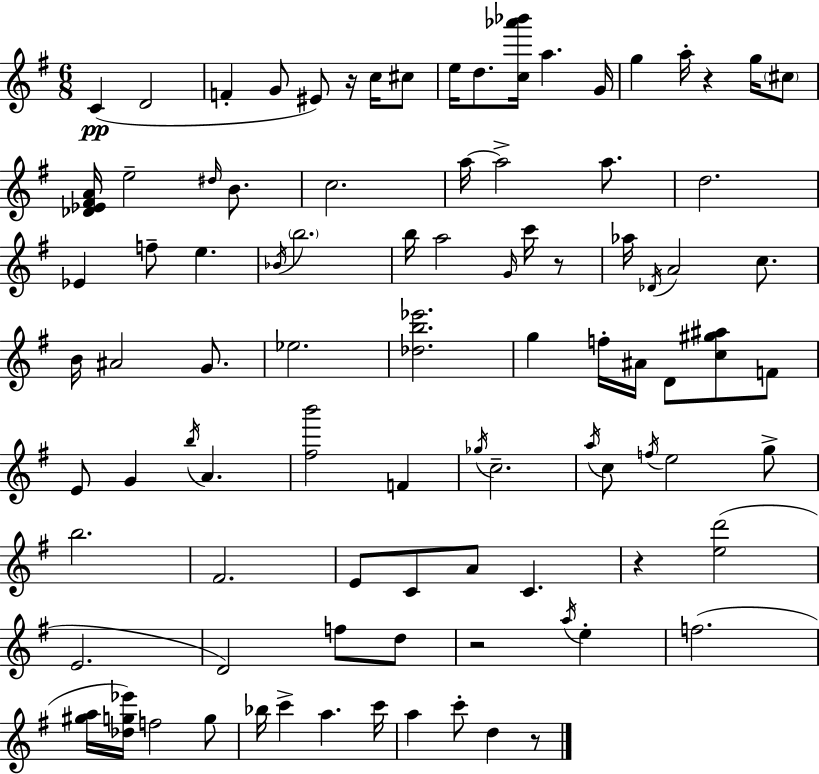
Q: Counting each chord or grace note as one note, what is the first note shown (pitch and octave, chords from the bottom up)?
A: C4